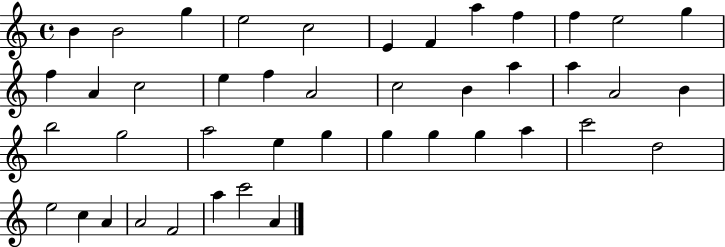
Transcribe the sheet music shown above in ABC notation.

X:1
T:
M:C
L:1/8
K:C
B2 B4 g2 | e4 c4 | E2 F2 a2 f2 | f2 e4 g2 |
f2 A2 c4 | e2 f2 A4 | c4 B2 a2 | a2 A4 B2 |
b4 g4 | a4 e2 g2 | g2 g2 g2 a2 | c'4 d4 |
e4 c2 A2 | A4 F4 | a2 c'4 A2 |]